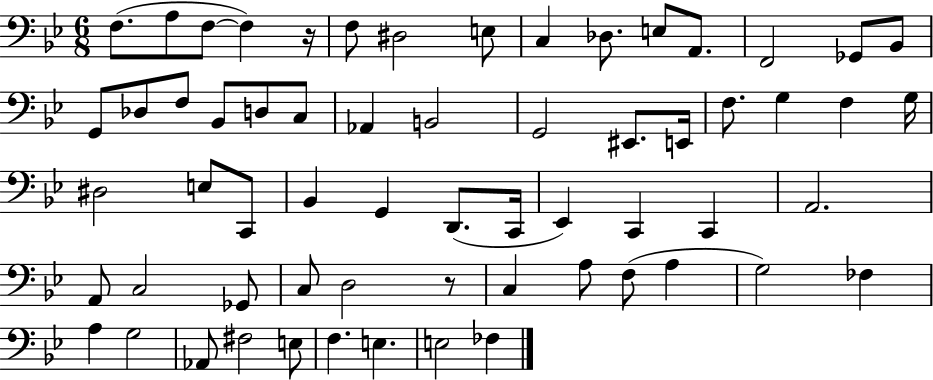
{
  \clef bass
  \numericTimeSignature
  \time 6/8
  \key bes \major
  f8.( a8 f8~ f4) r16 | f8 dis2 e8 | c4 des8. e8 a,8. | f,2 ges,8 bes,8 | \break g,8 des8 f8 bes,8 d8 c8 | aes,4 b,2 | g,2 eis,8. e,16 | f8. g4 f4 g16 | \break dis2 e8 c,8 | bes,4 g,4 d,8.( c,16 | ees,4) c,4 c,4 | a,2. | \break a,8 c2 ges,8 | c8 d2 r8 | c4 a8 f8( a4 | g2) fes4 | \break a4 g2 | aes,8 fis2 e8 | f4. e4. | e2 fes4 | \break \bar "|."
}